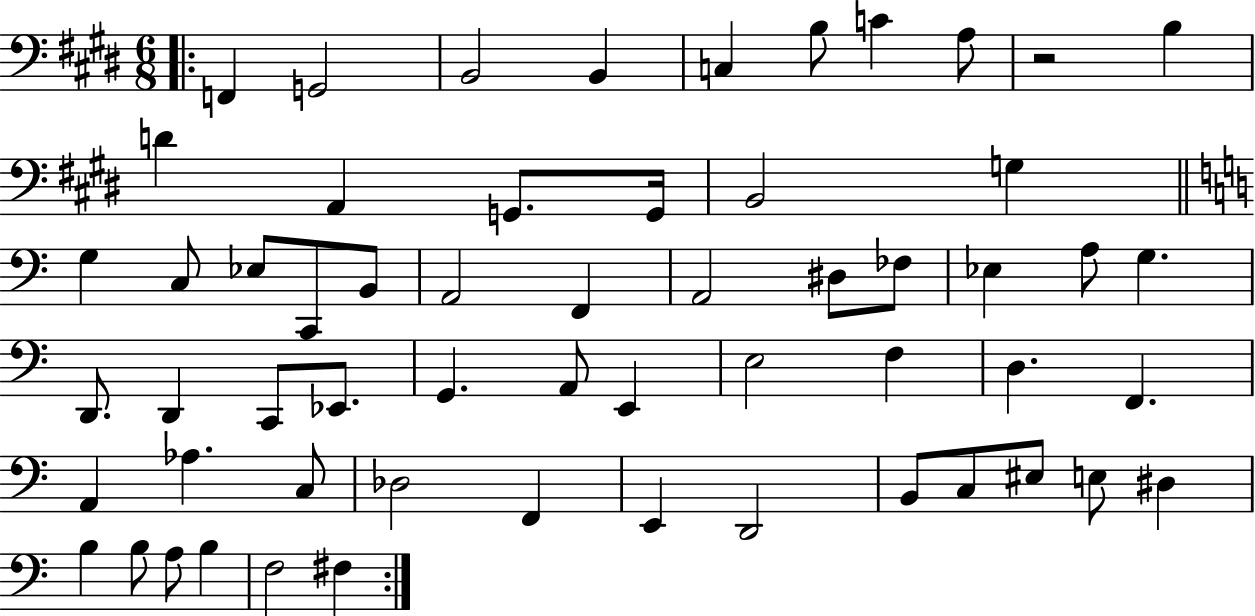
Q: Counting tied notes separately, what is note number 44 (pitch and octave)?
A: F2